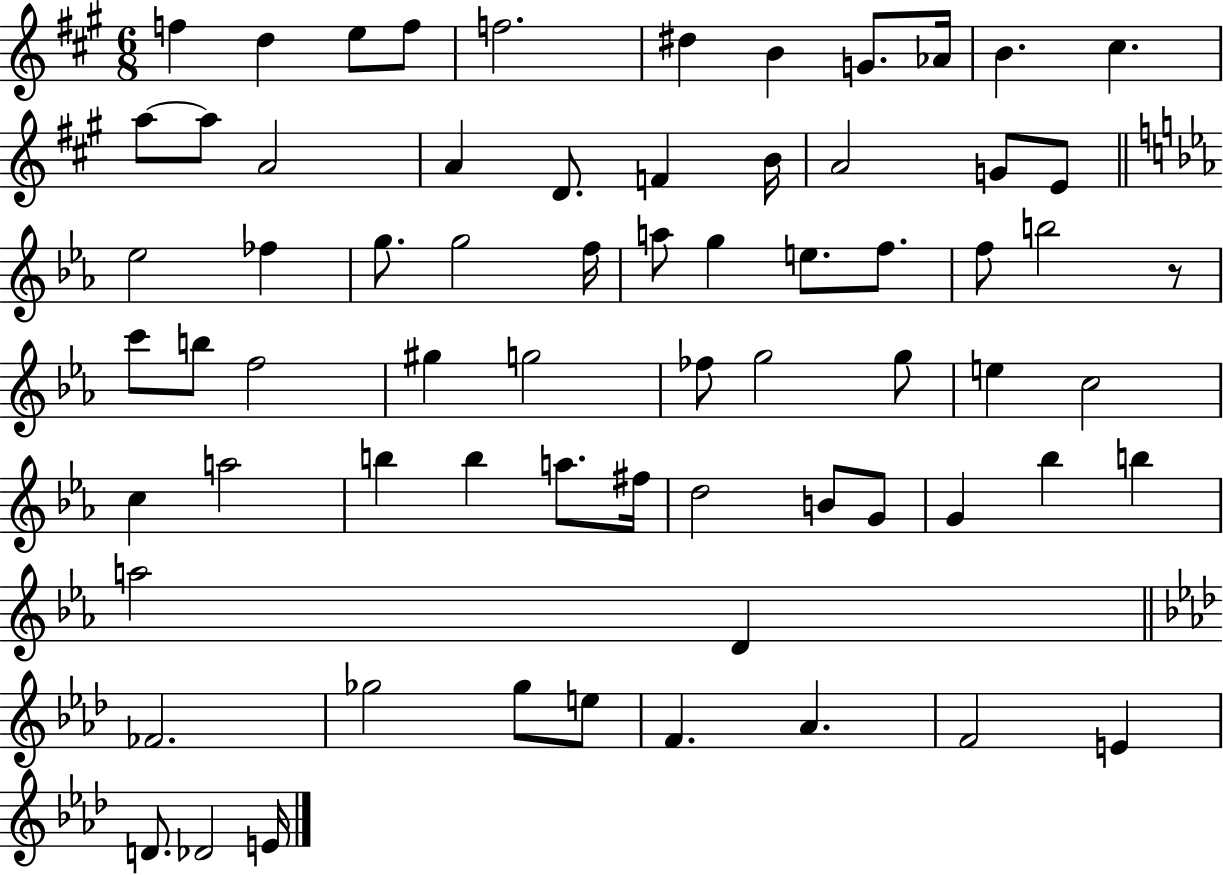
X:1
T:
M:6/8
L:1/8
K:A
=f2 d2 e =f | =f6 | ^d2 B2 =G3/2 _A/2 | B3 c3 |
a- a A4 | A2 D3/2 =F2 B/2 | A4 =G E ||
K:Eb
e4 _f2 | g3/2 g4 f/2 | =a g2 =e3/2 f3/2 | f =b4 z |
c' =b f4 | ^g2 =g4 | _f g4 g | =e2 c4 |
c2 =a4 | =b2 =b2 =a3/2 ^f/2 | d4 =B G | G2 b2 =b2 |
=a4 D2 ||
K:Ab
_F6 | _g4 _g =e | F3 A3 | F4 =E2 |
=D3/2 _D4 =E/2 |]